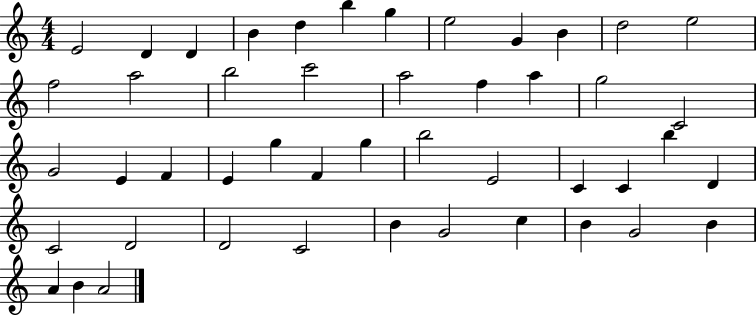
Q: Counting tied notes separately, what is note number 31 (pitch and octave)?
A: C4